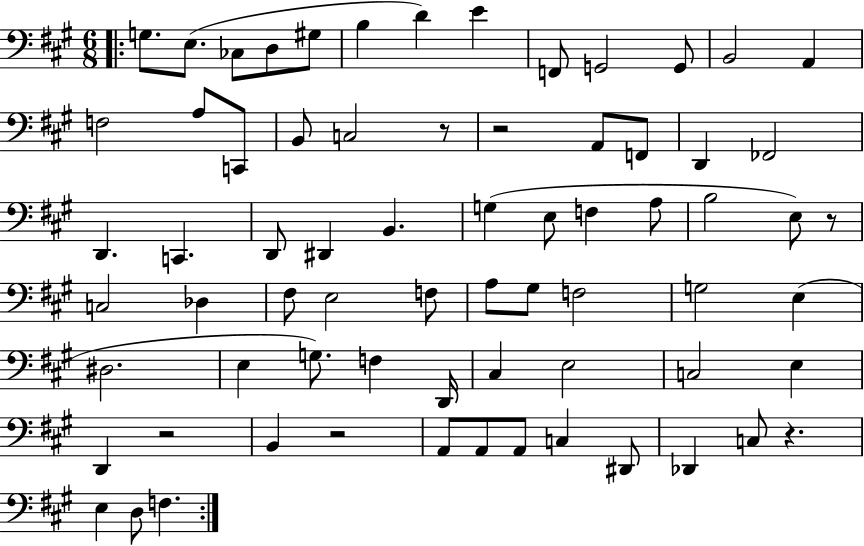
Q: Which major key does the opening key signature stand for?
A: A major